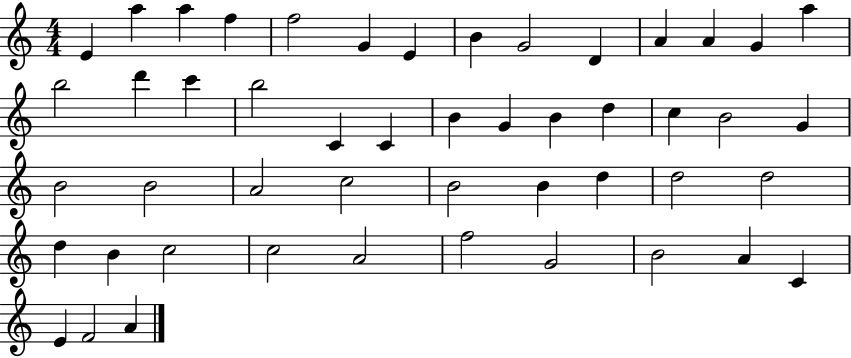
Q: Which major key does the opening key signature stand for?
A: C major